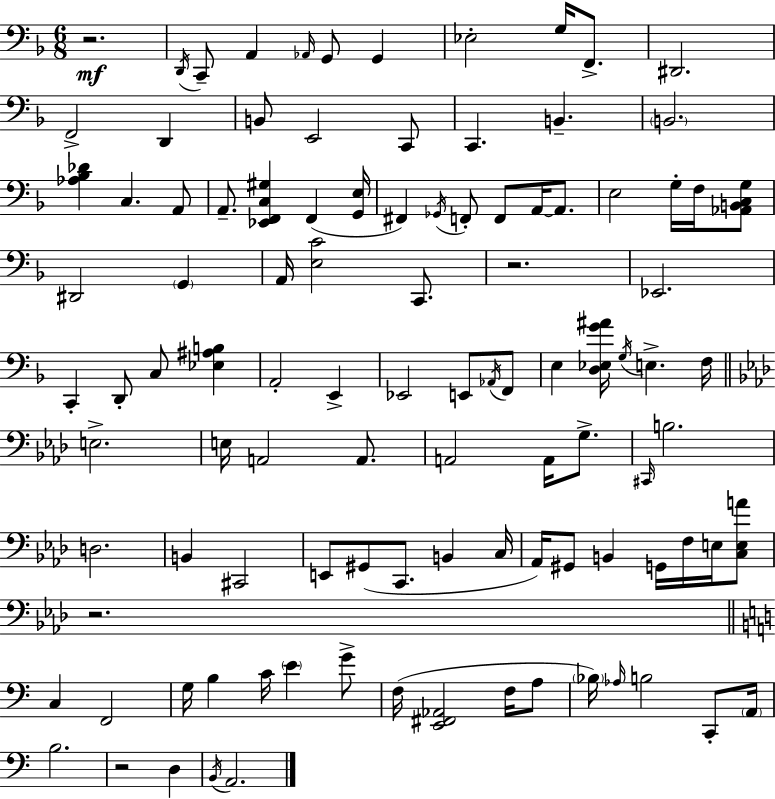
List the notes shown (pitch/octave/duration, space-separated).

R/h. {D2/s} C2/e A2/q {Ab2/s} G2/e G2/q Eb3/h G3/s F2/e. D#2/h. F2/h D2/q B2/e E2/h C2/e C2/q. B2/q. B2/h. [Ab3,Bb3,Db4]/q C3/q. A2/e A2/e. [Eb2,F2,C3,G#3]/q F2/q [G2,E3]/s F#2/q {Gb2/s} F2/e F2/e A2/s A2/e. E3/h G3/s F3/s [Ab2,B2,C3,G3]/e D#2/h G2/q A2/s [E3,C4]/h C2/e. R/h. Eb2/h. C2/q D2/e C3/e [Eb3,A#3,B3]/q A2/h E2/q Eb2/h E2/e {Ab2/s} F2/e E3/q [D3,Eb3,G4,A#4]/s {G3/s} E3/q. F3/s E3/h. E3/s A2/h A2/e. A2/h A2/s G3/e. {C#2/s} B3/h. D3/h. B2/q C#2/h E2/e G#2/e C2/e. B2/q C3/s Ab2/s G#2/e B2/q G2/s F3/s E3/s [C3,E3,A4]/e R/h. C3/q F2/h G3/s B3/q C4/s E4/q G4/e F3/s [E2,F#2,Ab2]/h F3/s A3/e Bb3/s {Ab3/s} B3/h C2/e A2/s B3/h. R/h D3/q {B2/s} A2/h.